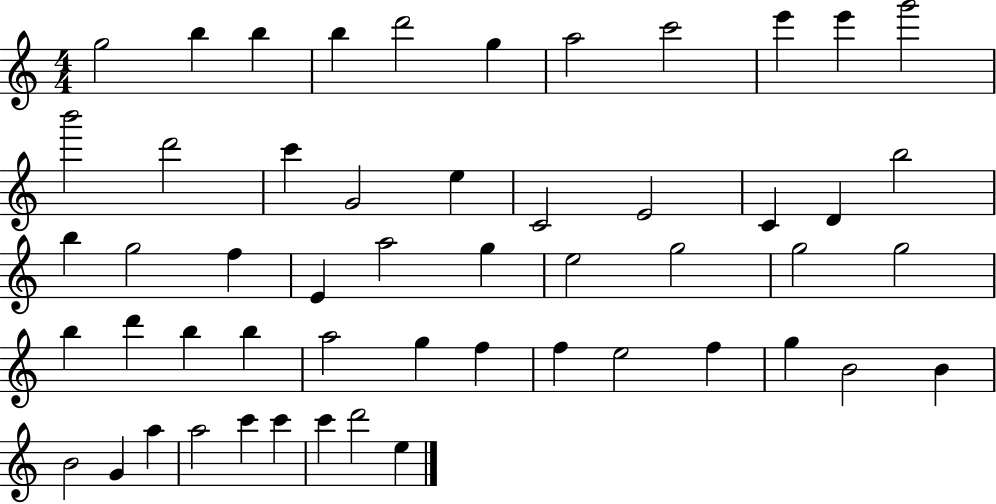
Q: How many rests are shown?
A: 0